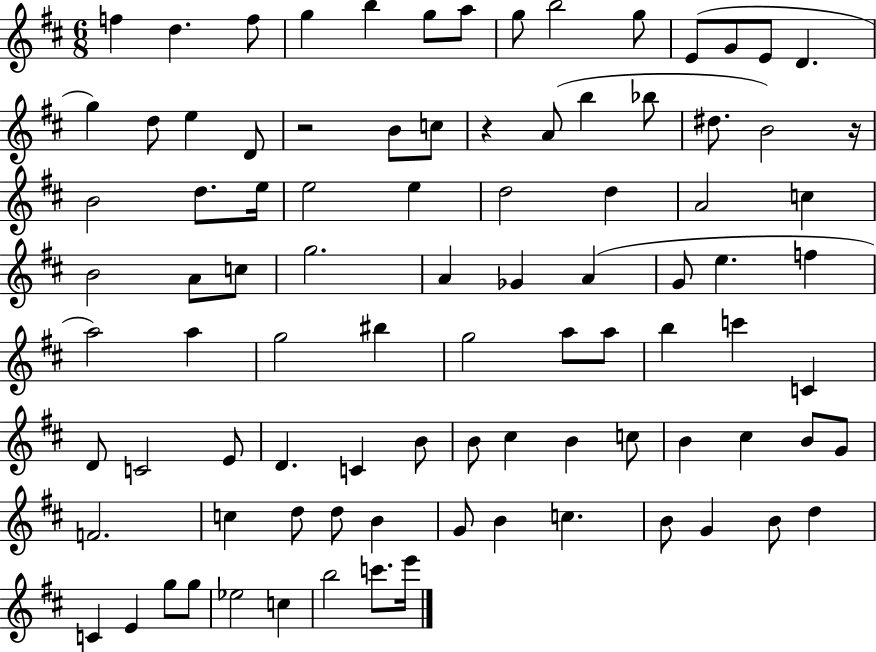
F5/q D5/q. F5/e G5/q B5/q G5/e A5/e G5/e B5/h G5/e E4/e G4/e E4/e D4/q. G5/q D5/e E5/q D4/e R/h B4/e C5/e R/q A4/e B5/q Bb5/e D#5/e. B4/h R/s B4/h D5/e. E5/s E5/h E5/q D5/h D5/q A4/h C5/q B4/h A4/e C5/e G5/h. A4/q Gb4/q A4/q G4/e E5/q. F5/q A5/h A5/q G5/h B#5/q G5/h A5/e A5/e B5/q C6/q C4/q D4/e C4/h E4/e D4/q. C4/q B4/e B4/e C#5/q B4/q C5/e B4/q C#5/q B4/e G4/e F4/h. C5/q D5/e D5/e B4/q G4/e B4/q C5/q. B4/e G4/q B4/e D5/q C4/q E4/q G5/e G5/e Eb5/h C5/q B5/h C6/e. E6/s